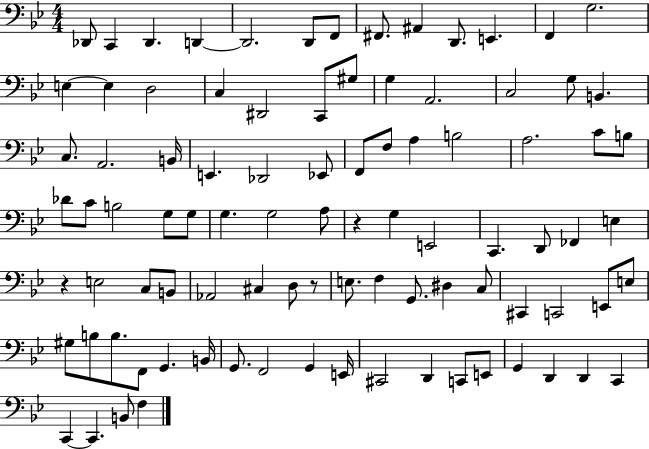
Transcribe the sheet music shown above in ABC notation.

X:1
T:
M:4/4
L:1/8
K:Bb clef=bass
_D,, C,,2 _D,,3 =D,,2- | D,,6 D,, F,, | ^F,,3/2 ^A,,2 D,,3/2 =E,,3 | F,,2 G,6 |
=E,2- =E,2 D,4 | C,2 ^D,,4 C,, ^G, | G,2 A,,6 | C,4 G, =B,,3 |
C,3/2 A,,6 =B,,/2 | =E,,3 _D,,4 _E,, | F,, F, A,2 =B,4 | A,6 C =B, |
_D C =B,4 G, G, | G,3 G,4 A, | z2 G,2 =E,,4 | C,,3 D,, _F,,2 =E,2 |
z2 =E,4 C, =B,, | _A,,4 ^C,2 D, z | =E,3/2 F,2 G,,3/2 ^D,2 C, | ^C,,2 =C,,4 =E,, =E, |
^G, =B, =B,3/2 F,, =G,,3 =B,,/2 | G,,3/2 F,,4 G,,2 =E,,/2 | ^C,,4 D,,2 =C,, =E,, | G,,2 D,,2 D,,2 C,,2 |
C,,2- C,,3 =B,, F,2 |]